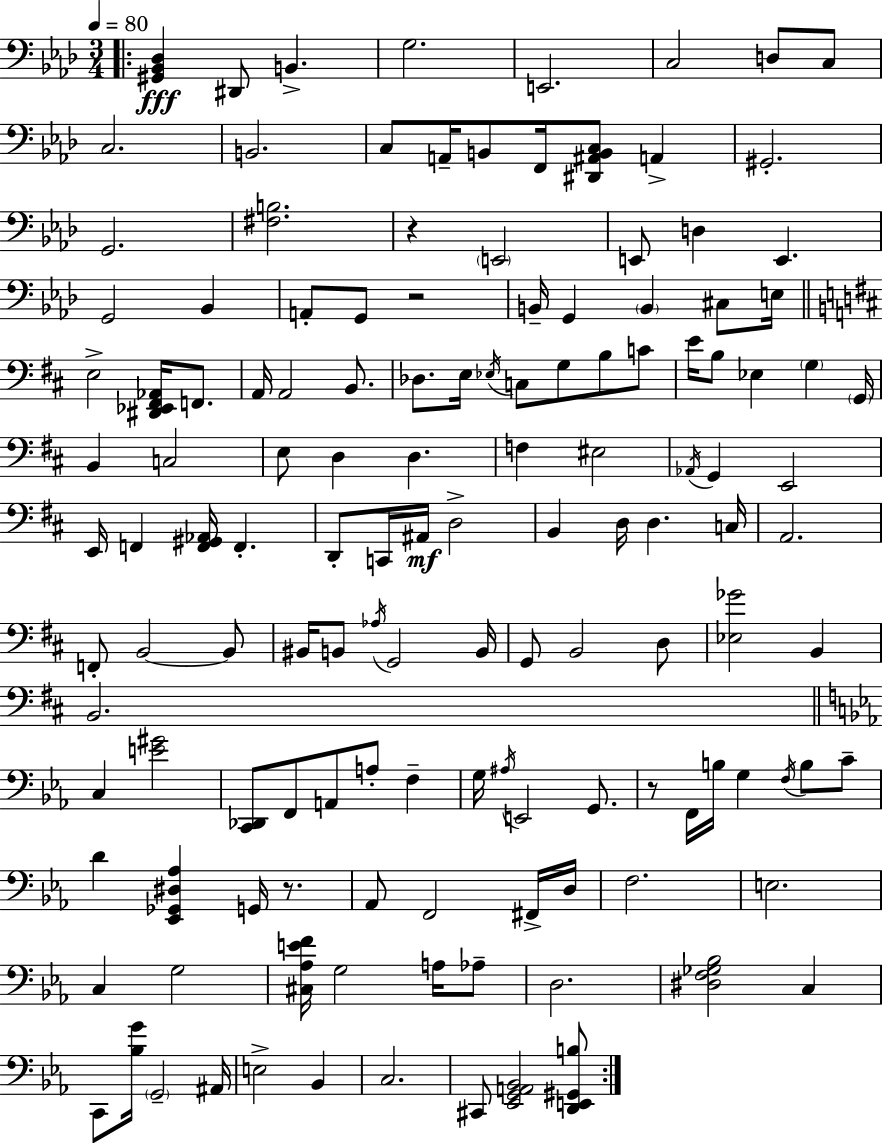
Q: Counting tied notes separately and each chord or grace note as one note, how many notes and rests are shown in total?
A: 136